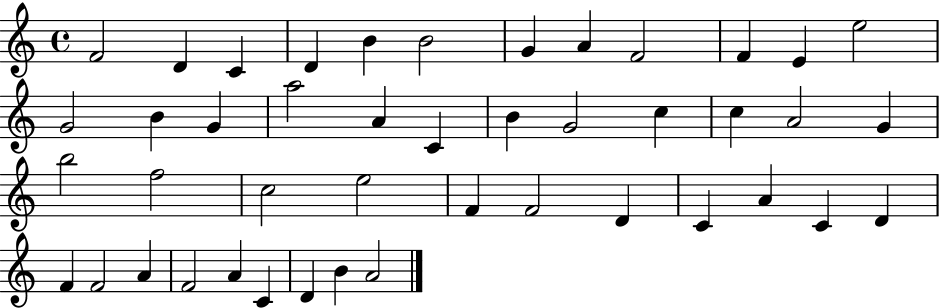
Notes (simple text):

F4/h D4/q C4/q D4/q B4/q B4/h G4/q A4/q F4/h F4/q E4/q E5/h G4/h B4/q G4/q A5/h A4/q C4/q B4/q G4/h C5/q C5/q A4/h G4/q B5/h F5/h C5/h E5/h F4/q F4/h D4/q C4/q A4/q C4/q D4/q F4/q F4/h A4/q F4/h A4/q C4/q D4/q B4/q A4/h